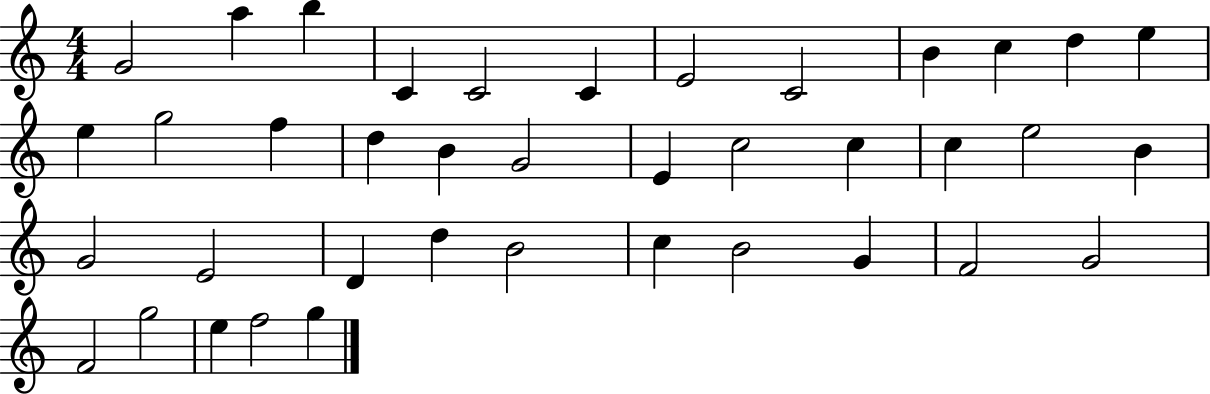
G4/h A5/q B5/q C4/q C4/h C4/q E4/h C4/h B4/q C5/q D5/q E5/q E5/q G5/h F5/q D5/q B4/q G4/h E4/q C5/h C5/q C5/q E5/h B4/q G4/h E4/h D4/q D5/q B4/h C5/q B4/h G4/q F4/h G4/h F4/h G5/h E5/q F5/h G5/q